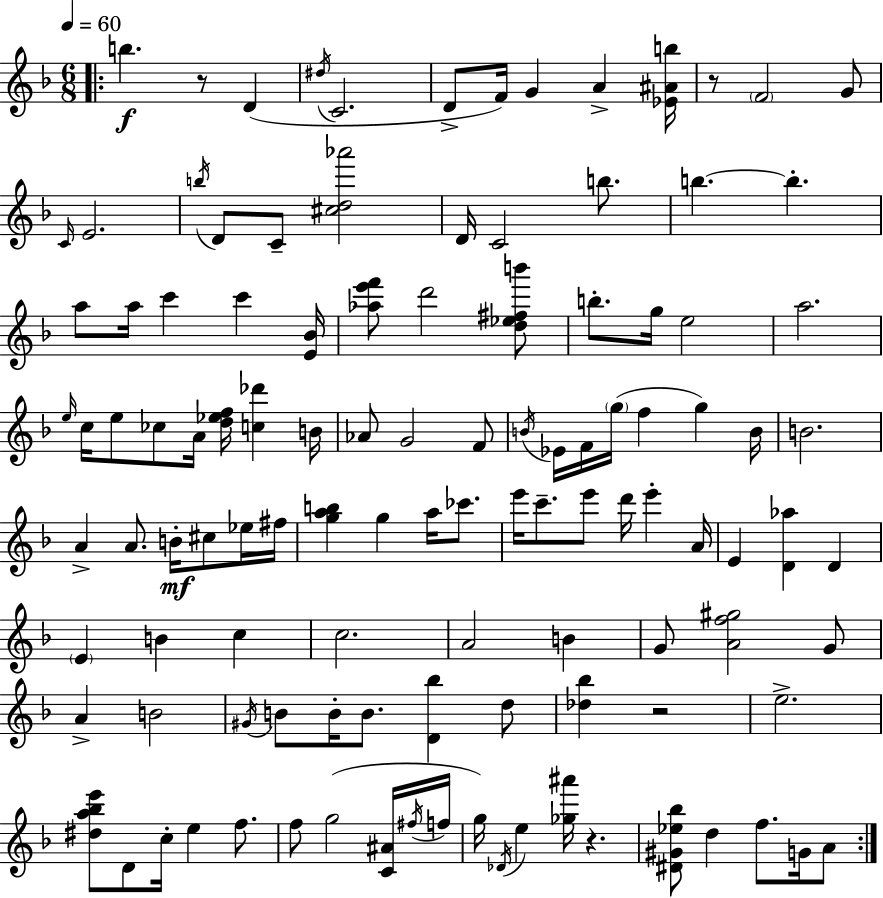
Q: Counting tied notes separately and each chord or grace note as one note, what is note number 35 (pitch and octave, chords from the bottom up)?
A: E5